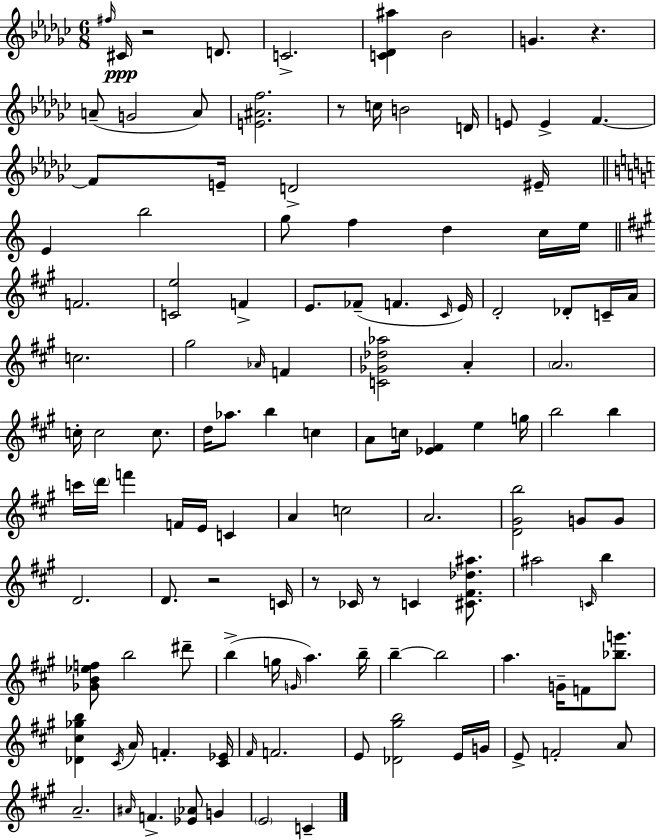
X:1
T:
M:6/8
L:1/8
K:Ebm
{^f/2} !ppp!^C/2 z4 =D3/2 | !accent!=C6 | [=CD^a]2 B4 | =G3 z3 |
(!tenuto!=A =G4 =A) | [=E^Af]6 | z =c/2 =B4 =D/2 | =E !accent!=E2 F3- |
F !tenuto!=E/2 !accent!=D4 !tenuto!^E/2 ||
K:C
E2 b4 | g f2 d2 c/2 e/2 ||
K:A
=F6 | [=Ce]4 !accent!=F2 | E3/2 (!tenuto!_F =F3 {C/2} E/2) | .D4 ._D !tenuto!=C/2 A/2 |
=c6 | g4 {_A/2} =F2 | [=C_G_d_a]4 .=A2 | A6 |
.=c/2 =c4 =c3/2 | d/2 _a3/2 b2 =c2 | A =c/2 [_EF]2 =e2 =g/2 | b4 b2 |
=c'/2 d'/2 =f'2 =F/2 E/2 =C2 | A2 =c4 | A6 | [DGb]4 =G =G |
D6 | D3/2 z4 =C/2 | z _C/2 z =C2 [^CF_d^a]3/2 | ^a4 {=C/2} b2 |
[_GB_e=f] b4 !tenuto!^d' | (!accent!b2 =g/2 {=G/2} a3) !tenuto!b/2 | !tenuto!b2- b4 | a3 !tenuto!=G/2 =F [_b=g']3/2 |
[_Dc_gb]2 {/C/2} A/2 .=F3 [C_E]/2 | {F/2} =F6 | E [_Dgb]4 E/2 =G/2 | !accent!E .=F4 A |
!tenuto!A6 | {^A/2} !accent!=F3 [_E_A] =G2 | E4 !tenuto!=C2 |]